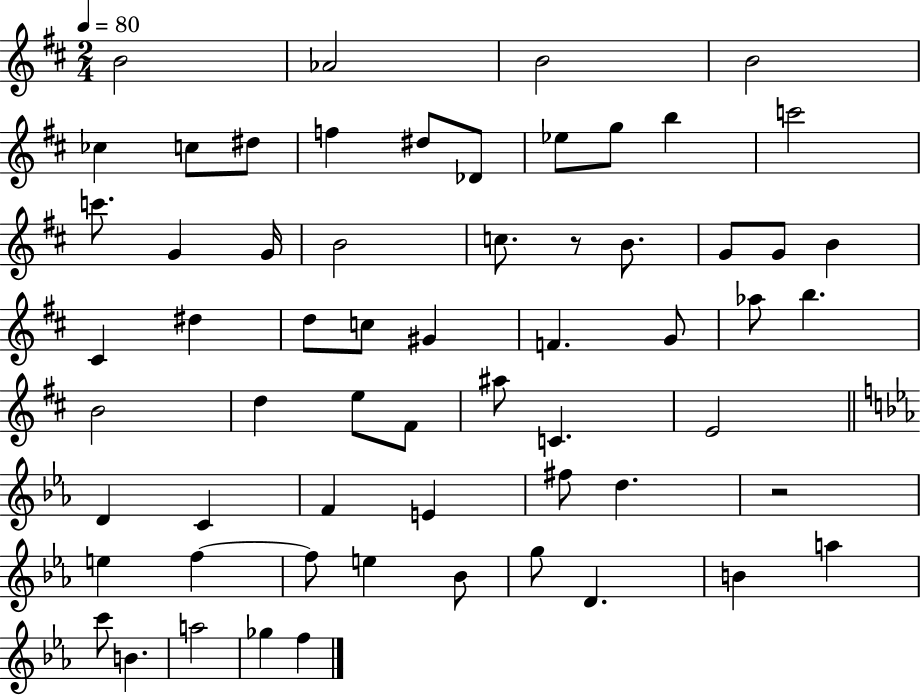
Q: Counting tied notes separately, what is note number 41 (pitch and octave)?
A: C4